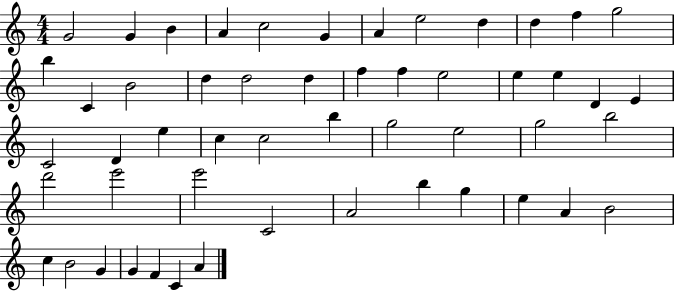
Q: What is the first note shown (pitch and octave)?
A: G4